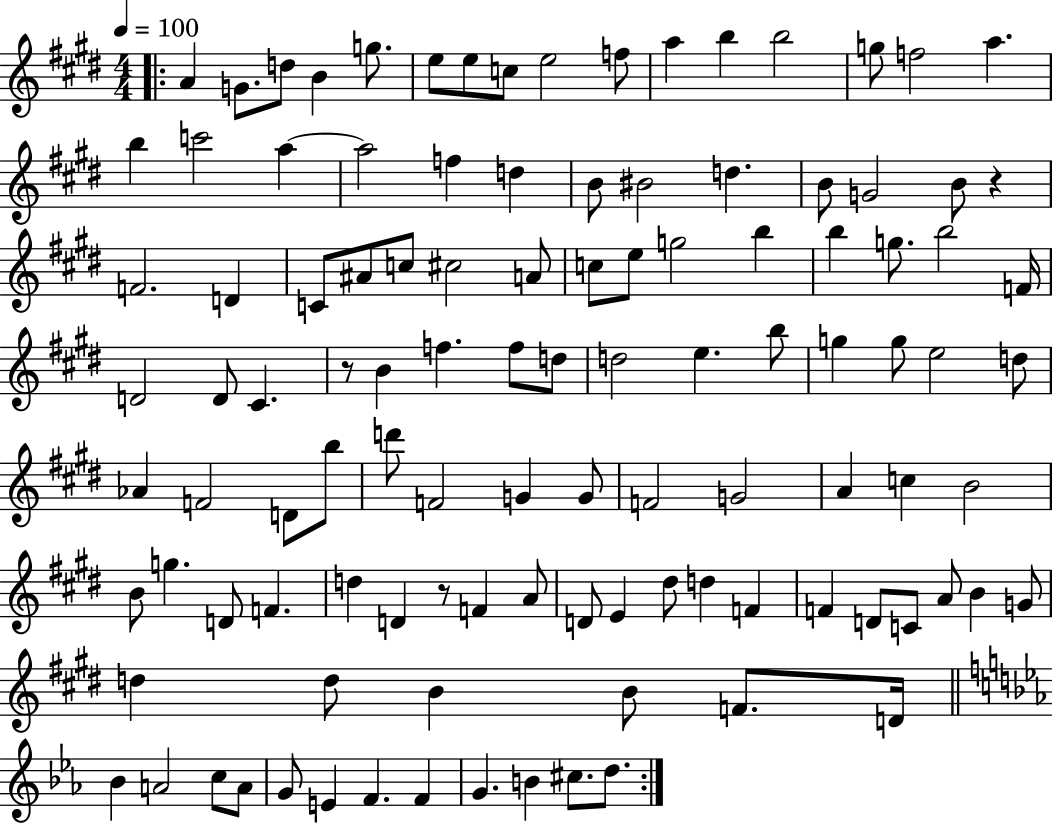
{
  \clef treble
  \numericTimeSignature
  \time 4/4
  \key e \major
  \tempo 4 = 100
  \repeat volta 2 { \bar ".|:" a'4 g'8. d''8 b'4 g''8. | e''8 e''8 c''8 e''2 f''8 | a''4 b''4 b''2 | g''8 f''2 a''4. | \break b''4 c'''2 a''4~ | a''2 f''4 d''4 | b'8 bis'2 d''4. | b'8 g'2 b'8 r4 | \break f'2. d'4 | c'8 ais'8 c''8 cis''2 a'8 | c''8 e''8 g''2 b''4 | b''4 g''8. b''2 f'16 | \break d'2 d'8 cis'4. | r8 b'4 f''4. f''8 d''8 | d''2 e''4. b''8 | g''4 g''8 e''2 d''8 | \break aes'4 f'2 d'8 b''8 | d'''8 f'2 g'4 g'8 | f'2 g'2 | a'4 c''4 b'2 | \break b'8 g''4. d'8 f'4. | d''4 d'4 r8 f'4 a'8 | d'8 e'4 dis''8 d''4 f'4 | f'4 d'8 c'8 a'8 b'4 g'8 | \break d''4 d''8 b'4 b'8 f'8. d'16 | \bar "||" \break \key ees \major bes'4 a'2 c''8 a'8 | g'8 e'4 f'4. f'4 | g'4. b'4 cis''8. d''8. | }
}